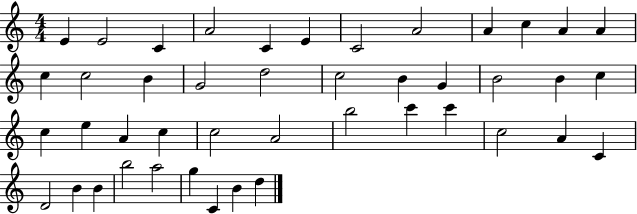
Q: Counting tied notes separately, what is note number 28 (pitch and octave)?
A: C5